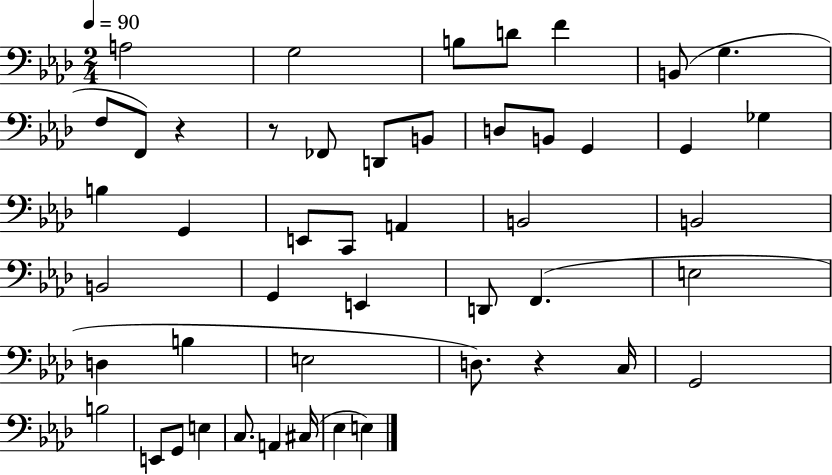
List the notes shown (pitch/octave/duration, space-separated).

A3/h G3/h B3/e D4/e F4/q B2/e G3/q. F3/e F2/e R/q R/e Fb2/e D2/e B2/e D3/e B2/e G2/q G2/q Gb3/q B3/q G2/q E2/e C2/e A2/q B2/h B2/h B2/h G2/q E2/q D2/e F2/q. E3/h D3/q B3/q E3/h D3/e. R/q C3/s G2/h B3/h E2/e G2/e E3/q C3/e. A2/q C#3/s Eb3/q E3/q